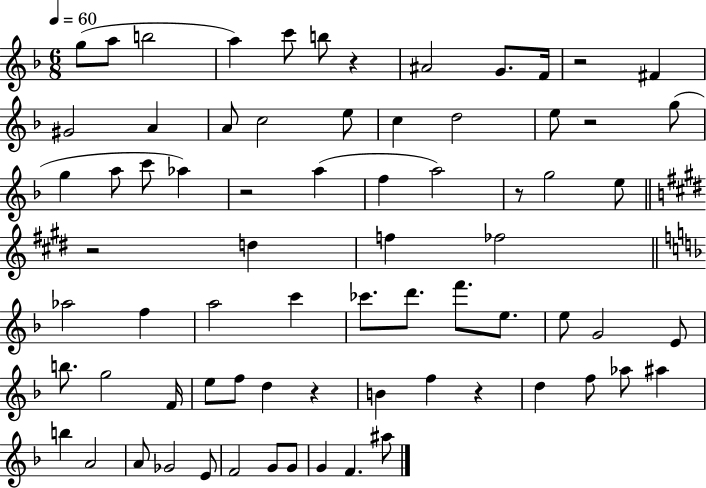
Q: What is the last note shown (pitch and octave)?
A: A#5